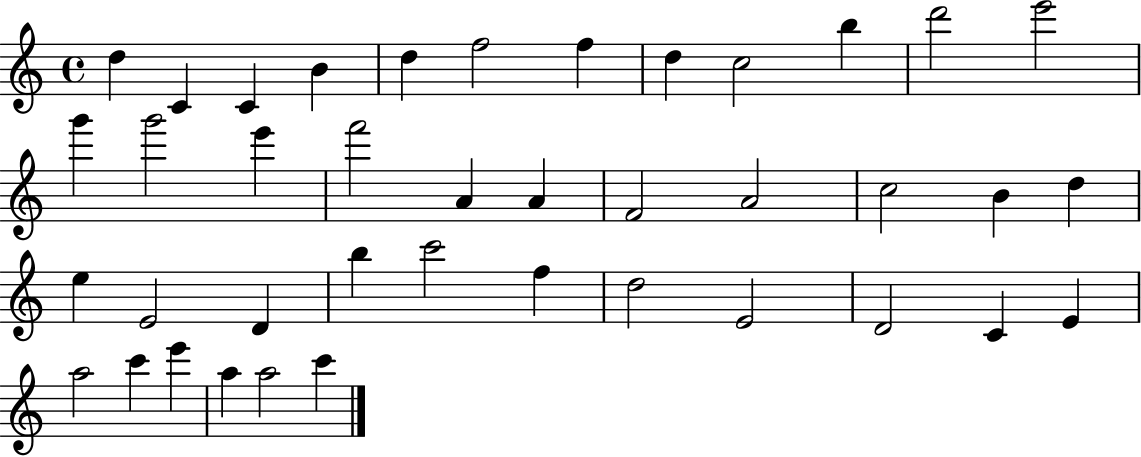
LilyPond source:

{
  \clef treble
  \time 4/4
  \defaultTimeSignature
  \key c \major
  d''4 c'4 c'4 b'4 | d''4 f''2 f''4 | d''4 c''2 b''4 | d'''2 e'''2 | \break g'''4 g'''2 e'''4 | f'''2 a'4 a'4 | f'2 a'2 | c''2 b'4 d''4 | \break e''4 e'2 d'4 | b''4 c'''2 f''4 | d''2 e'2 | d'2 c'4 e'4 | \break a''2 c'''4 e'''4 | a''4 a''2 c'''4 | \bar "|."
}